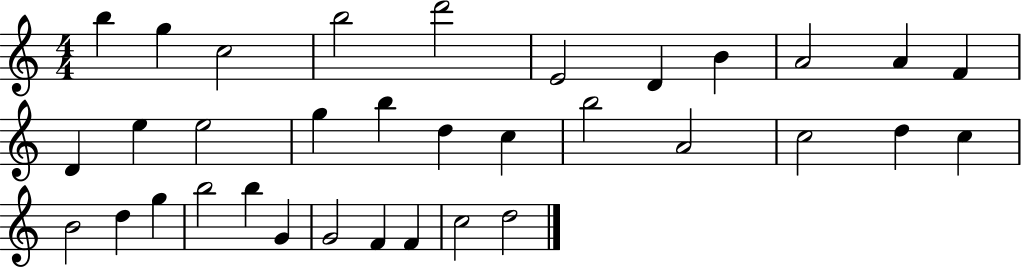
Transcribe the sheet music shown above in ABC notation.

X:1
T:
M:4/4
L:1/8
K:C
b2 g2 c4 | b4 d'4 | E4 D2 B2 | A4 A2 F2 |
D2 e2 e4 | g2 b2 d2 c2 | b4 A4 | c4 d2 c2 |
B4 d2 g2 | b4 b2 G2 | G4 F2 F2 | c4 d4 |]